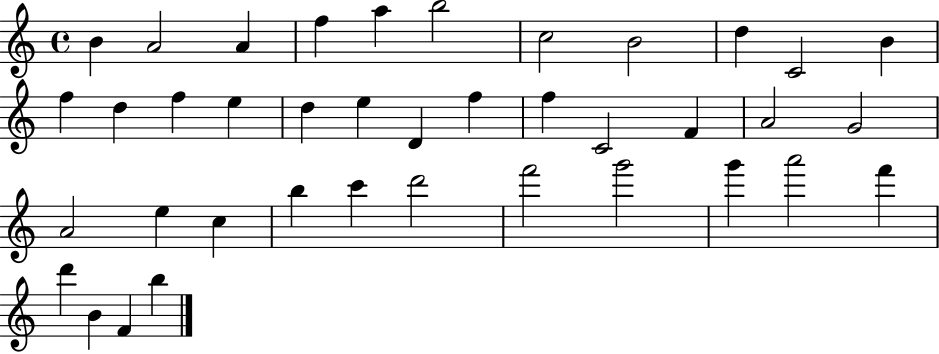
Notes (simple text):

B4/q A4/h A4/q F5/q A5/q B5/h C5/h B4/h D5/q C4/h B4/q F5/q D5/q F5/q E5/q D5/q E5/q D4/q F5/q F5/q C4/h F4/q A4/h G4/h A4/h E5/q C5/q B5/q C6/q D6/h F6/h G6/h G6/q A6/h F6/q D6/q B4/q F4/q B5/q